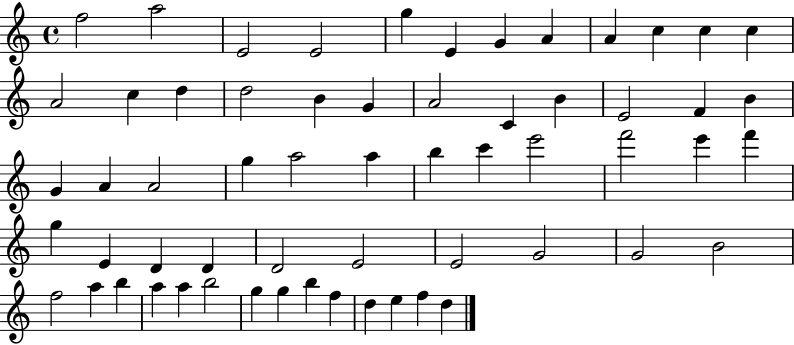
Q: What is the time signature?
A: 4/4